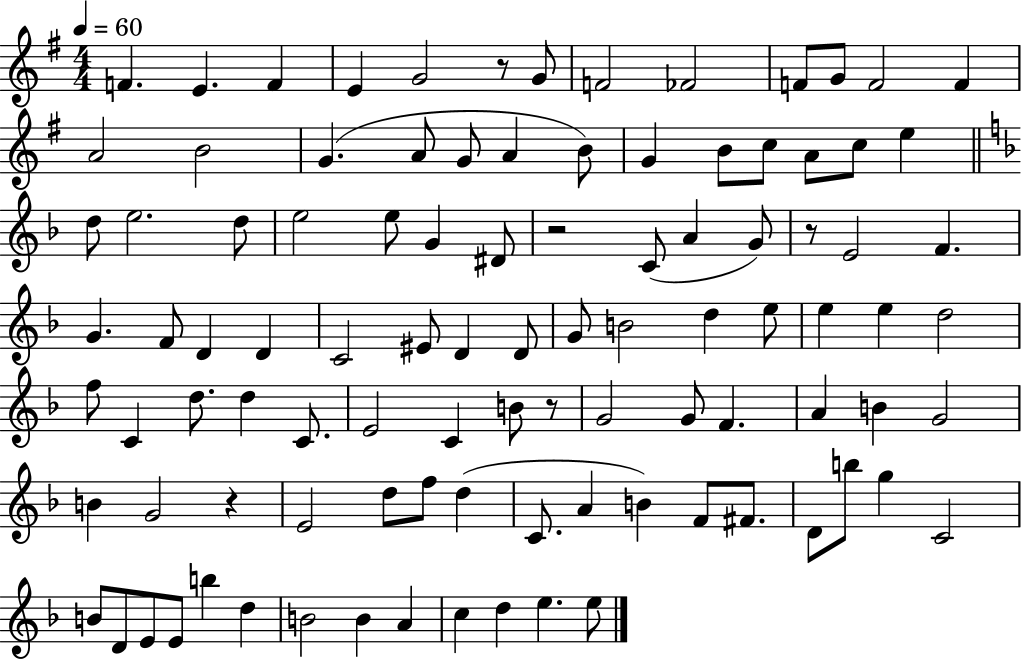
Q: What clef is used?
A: treble